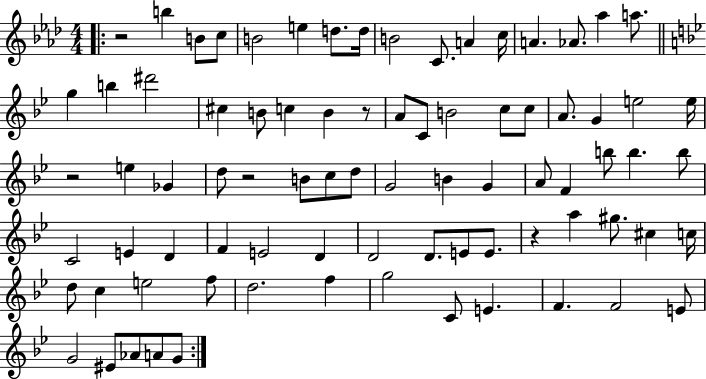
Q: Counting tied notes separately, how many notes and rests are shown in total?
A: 81